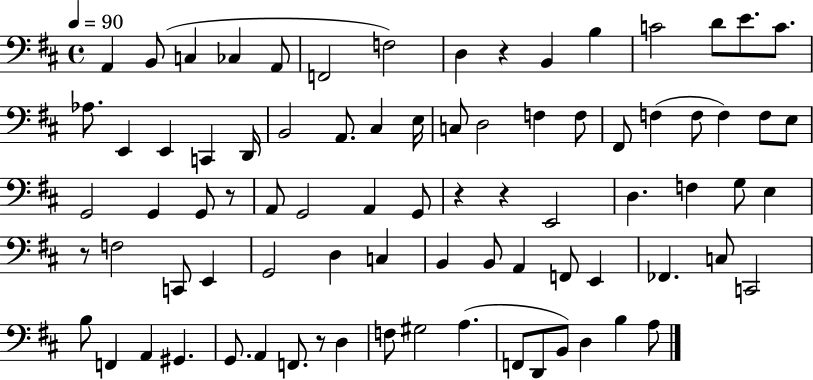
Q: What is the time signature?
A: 4/4